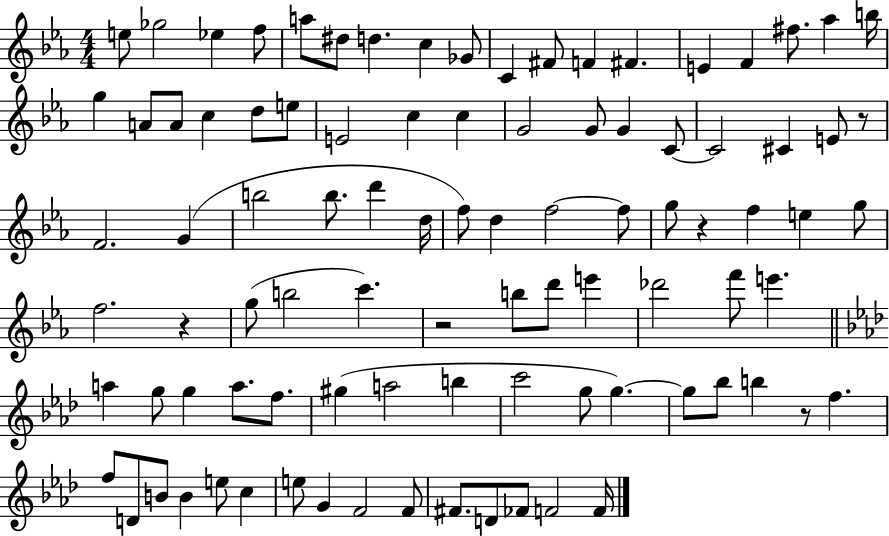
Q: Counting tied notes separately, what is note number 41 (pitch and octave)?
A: F5